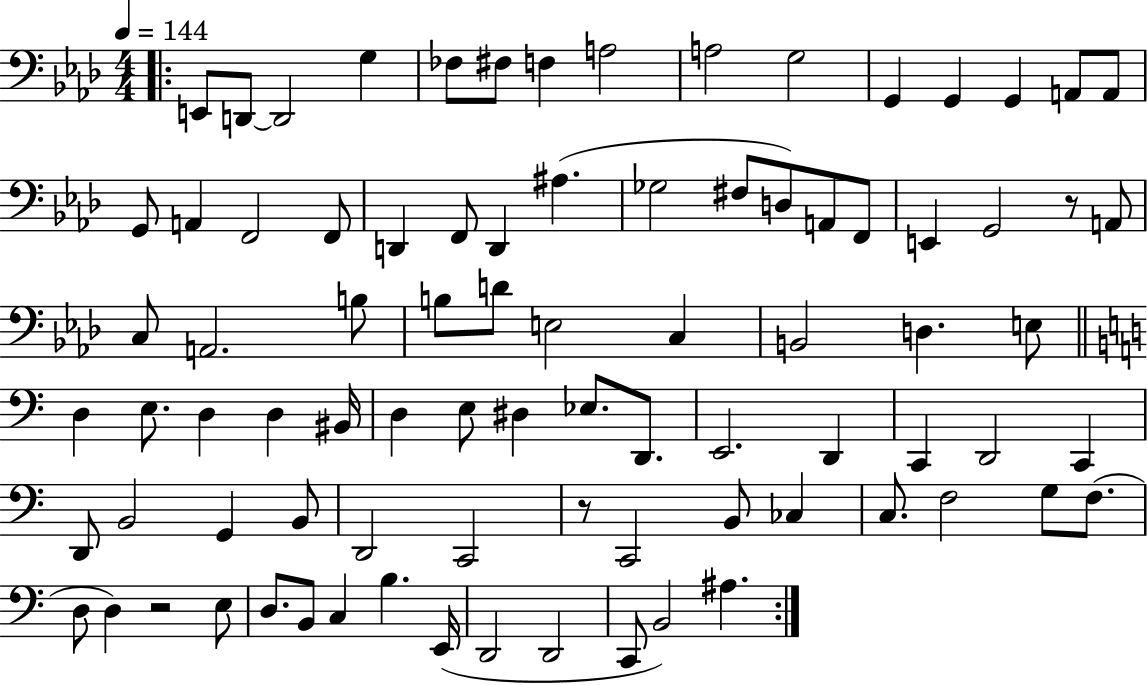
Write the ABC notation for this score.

X:1
T:
M:4/4
L:1/8
Q:1/4=144
K:Ab clef=bass
|: =E,, =D,,- =D,,4 G,2 | _F, ^F, =F,2 =A,4 | =A,4 G,4 | G,,2 G,,2 G,,2 =A,, =A,, |
G,, =A,,2 F,,4 F,, | =D,,2 F,, =D,,2 (^A,3 | _G,4 ^F, =D,) =A,, =F,, | =E,,2 G,,4 z =A,, |
C, =A,,6 =B, | =B, =D =E,4 C,2 | =B,,4 =D,3 =E, ||
K:C clef=bass
D,2 E,3/2 D,2 D,2 ^B,,/2 | D,2 E, ^D,2 _E,3/2 =D,,3/2 | E,,6 D,,2 | C,,2 D,,4 C,,2 |
D,, B,,4 G,,2 B,, | D,,4 C,,4 | z C,,4 B,, _C,2 | C,3/2 F,4 G, (F,3/2 |
D, D,2) z4 E, | D,3/2 B,, C,2 B,3 (E,,/2 | D,,4 D,,4 | C,, B,,4) ^A,3 :|